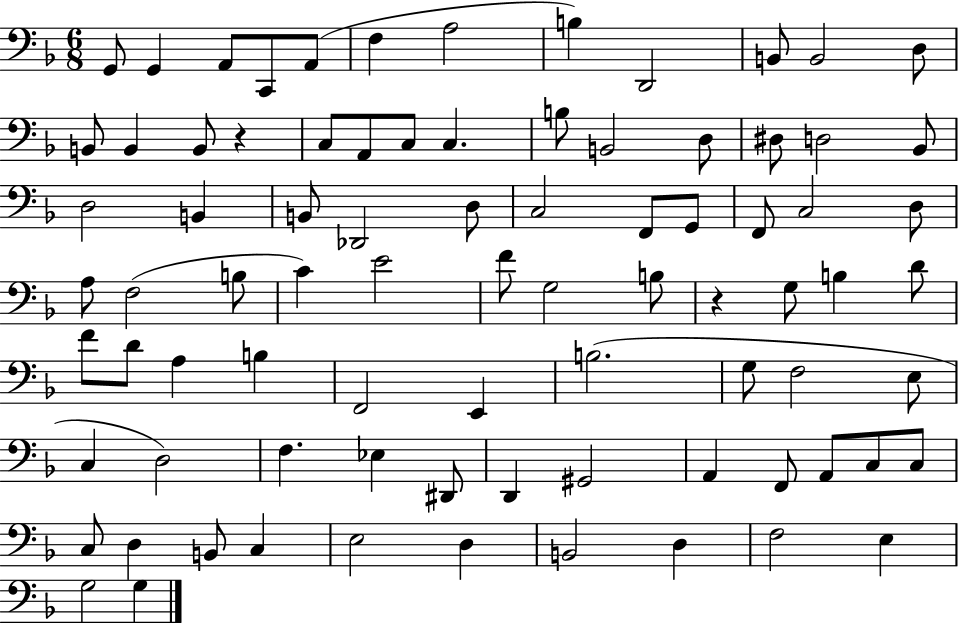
G2/e G2/q A2/e C2/e A2/e F3/q A3/h B3/q D2/h B2/e B2/h D3/e B2/e B2/q B2/e R/q C3/e A2/e C3/e C3/q. B3/e B2/h D3/e D#3/e D3/h Bb2/e D3/h B2/q B2/e Db2/h D3/e C3/h F2/e G2/e F2/e C3/h D3/e A3/e F3/h B3/e C4/q E4/h F4/e G3/h B3/e R/q G3/e B3/q D4/e F4/e D4/e A3/q B3/q F2/h E2/q B3/h. G3/e F3/h E3/e C3/q D3/h F3/q. Eb3/q D#2/e D2/q G#2/h A2/q F2/e A2/e C3/e C3/e C3/e D3/q B2/e C3/q E3/h D3/q B2/h D3/q F3/h E3/q G3/h G3/q